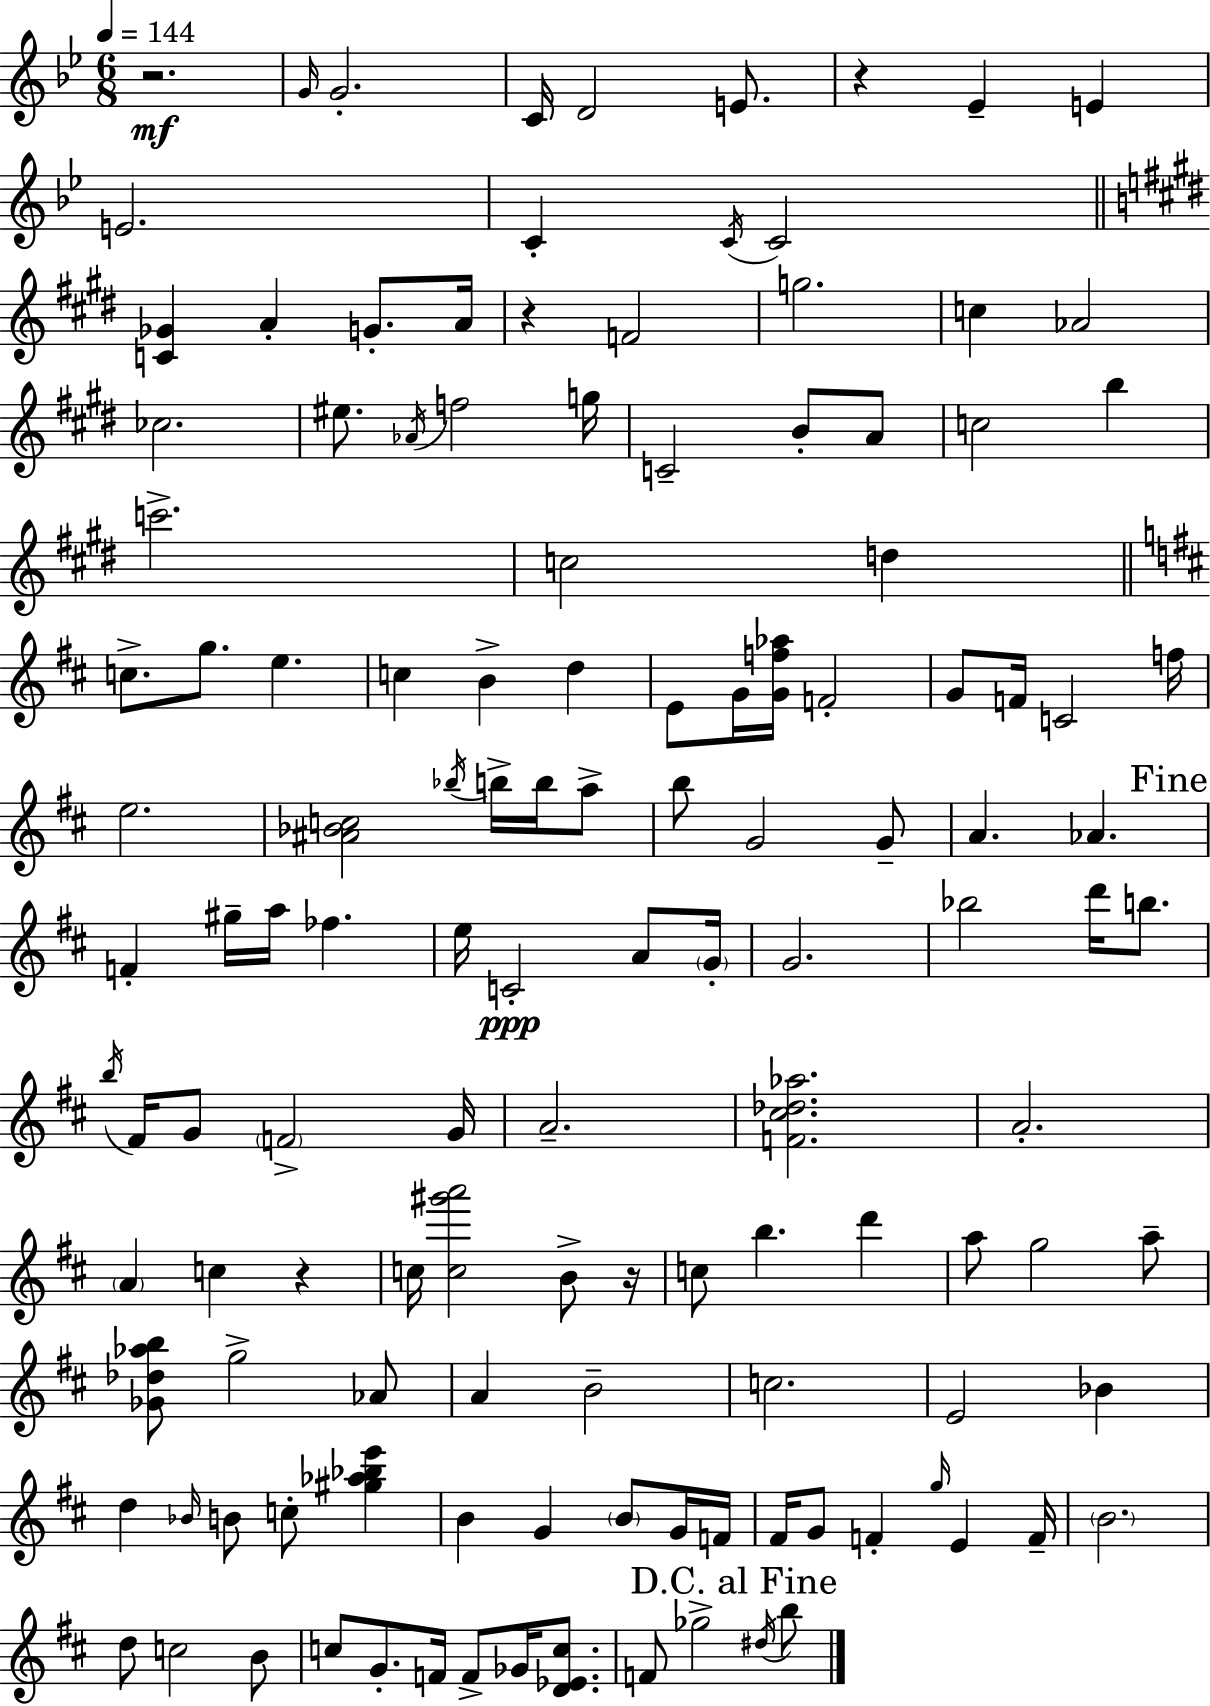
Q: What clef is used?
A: treble